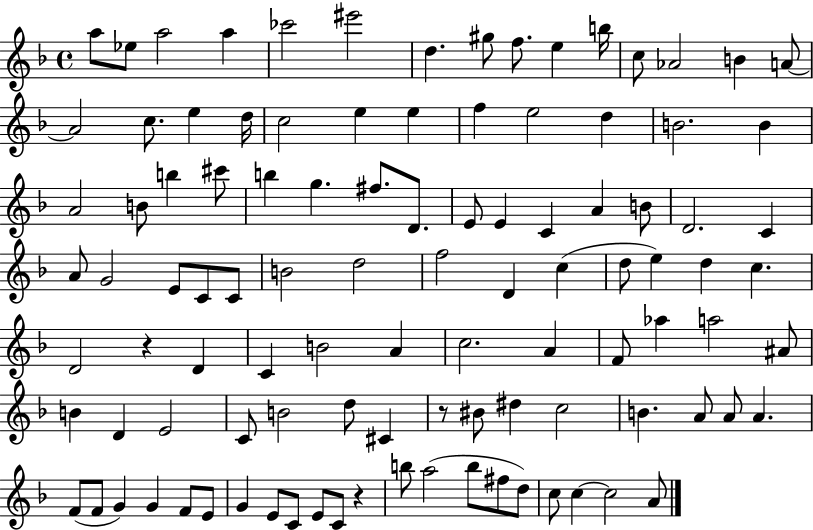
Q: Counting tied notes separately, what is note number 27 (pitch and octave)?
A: B4